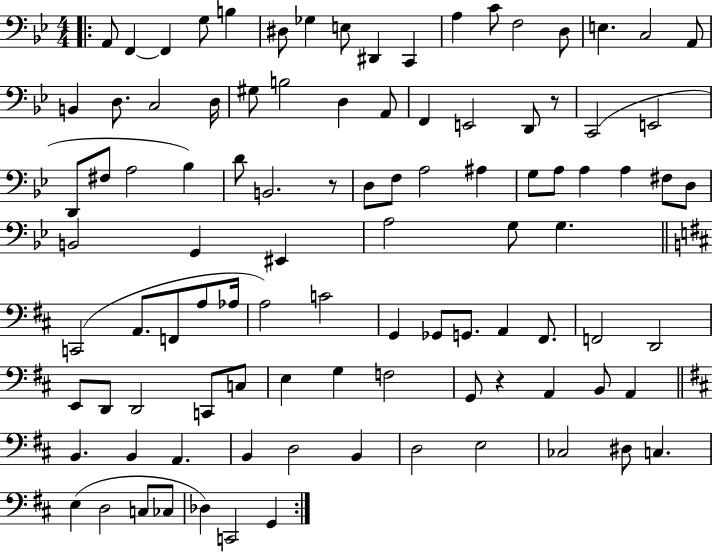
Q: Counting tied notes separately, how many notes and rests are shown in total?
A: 99